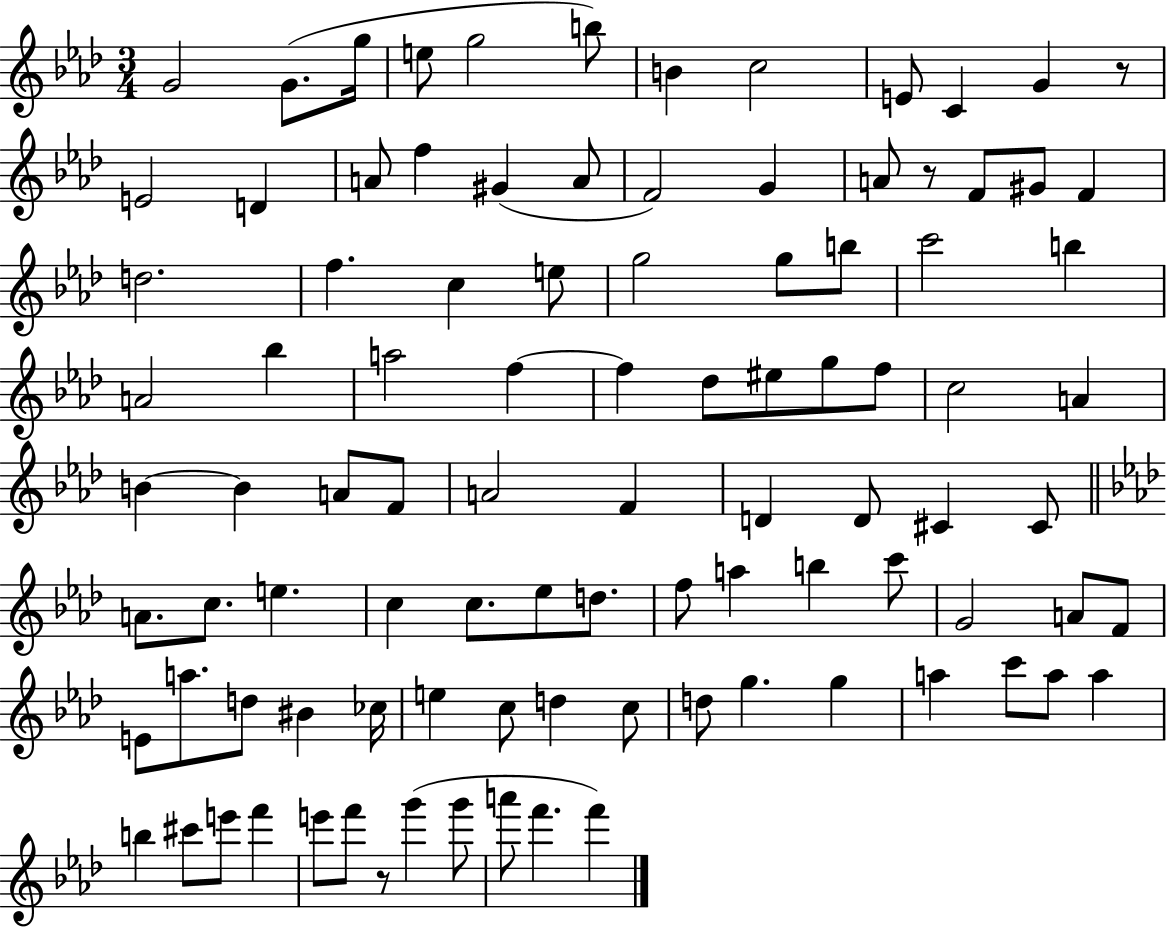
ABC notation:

X:1
T:
M:3/4
L:1/8
K:Ab
G4 (G3/2 g/2 | =e g4 =b) | =B2 c4 | =E C2 G2 z |
=E4 =D2 | =A f2 (^G2 =A | F4) G2 | =A z F ^G F2 |
=d6 | f3 c2 =e | g4 g =b | c'4 =b2 |
=A4 b2 | =a4 f2- | f2 d ^e g f | c4 =A2 |
=B2- =B2 =A F | =A4 F2 | =D2 =D ^C2 ^C ||
K:Ab
=A3/2 c3/2 =e3 | c2 c3/2 e =d3/2 | f =a2 =b2 c' | G4 =A F |
=E =a3/2 =d ^B2 _c/2 | =e2 c =d2 c | =d g3 g2 | =a2 c' =a =a2 |
=b2 ^c' =e' f'2 | =e' f' z (g'2 g' | =a' f'3 f'2) |]